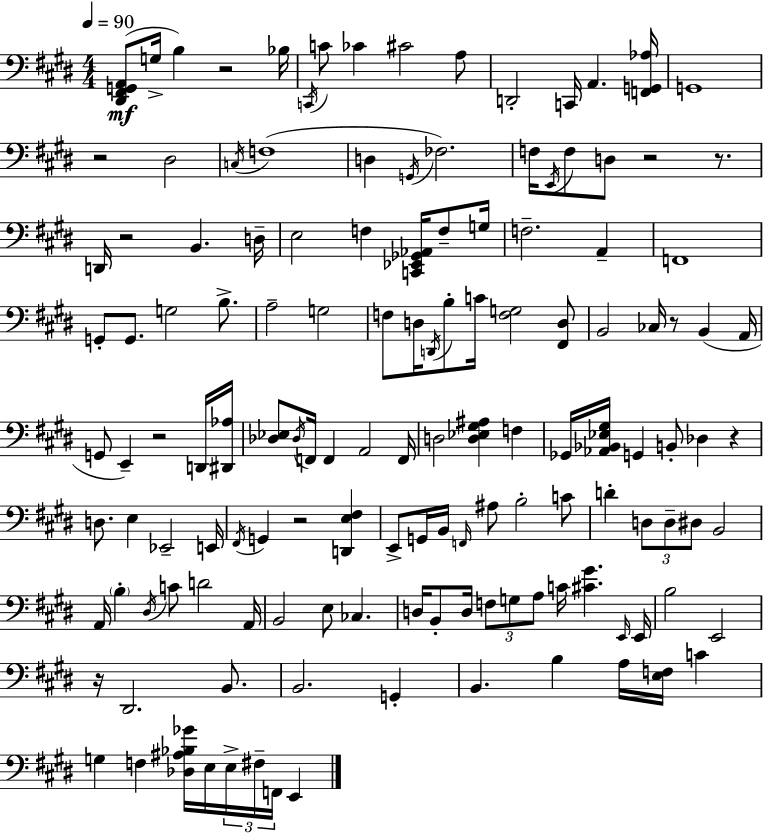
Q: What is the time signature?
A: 4/4